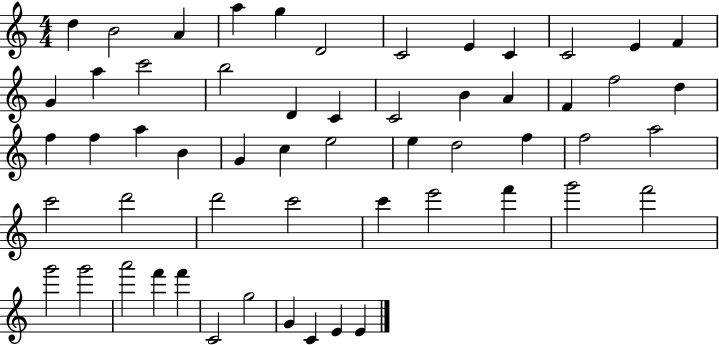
D5/q B4/h A4/q A5/q G5/q D4/h C4/h E4/q C4/q C4/h E4/q F4/q G4/q A5/q C6/h B5/h D4/q C4/q C4/h B4/q A4/q F4/q F5/h D5/q F5/q F5/q A5/q B4/q G4/q C5/q E5/h E5/q D5/h F5/q F5/h A5/h C6/h D6/h D6/h C6/h C6/q E6/h F6/q G6/h F6/h G6/h G6/h A6/h F6/q F6/q C4/h G5/h G4/q C4/q E4/q E4/q